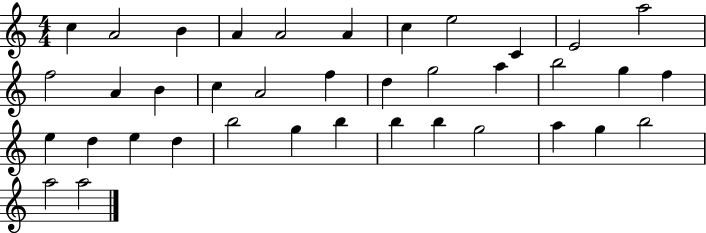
X:1
T:
M:4/4
L:1/8
K:C
c2 A4 B2 | A2 A4 A2 | c2 e4 C2 | E4 a4 |
f4 A2 B2 | c2 A4 f2 | d2 g4 a2 | b4 g2 f2 |
e2 d2 e2 d2 | b4 g2 b2 | b2 b2 g4 | a2 g2 b4 |
a4 a4 |]